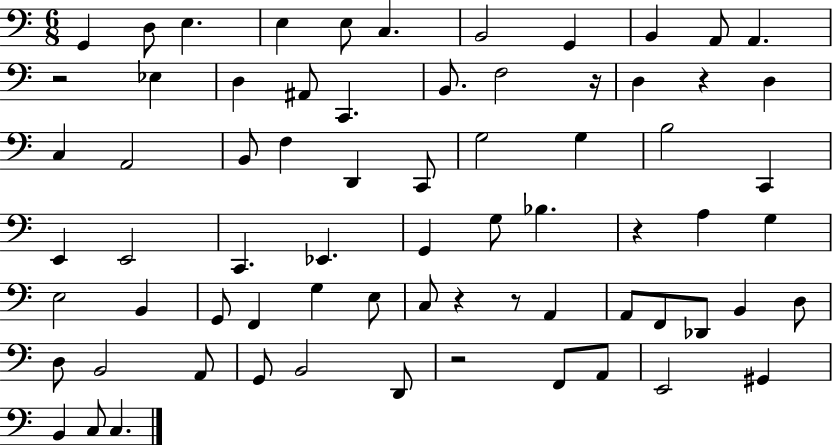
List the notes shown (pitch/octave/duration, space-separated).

G2/q D3/e E3/q. E3/q E3/e C3/q. B2/h G2/q B2/q A2/e A2/q. R/h Eb3/q D3/q A#2/e C2/q. B2/e. F3/h R/s D3/q R/q D3/q C3/q A2/h B2/e F3/q D2/q C2/e G3/h G3/q B3/h C2/q E2/q E2/h C2/q. Eb2/q. G2/q G3/e Bb3/q. R/q A3/q G3/q E3/h B2/q G2/e F2/q G3/q E3/e C3/e R/q R/e A2/q A2/e F2/e Db2/e B2/q D3/e D3/e B2/h A2/e G2/e B2/h D2/e R/h F2/e A2/e E2/h G#2/q B2/q C3/e C3/q.